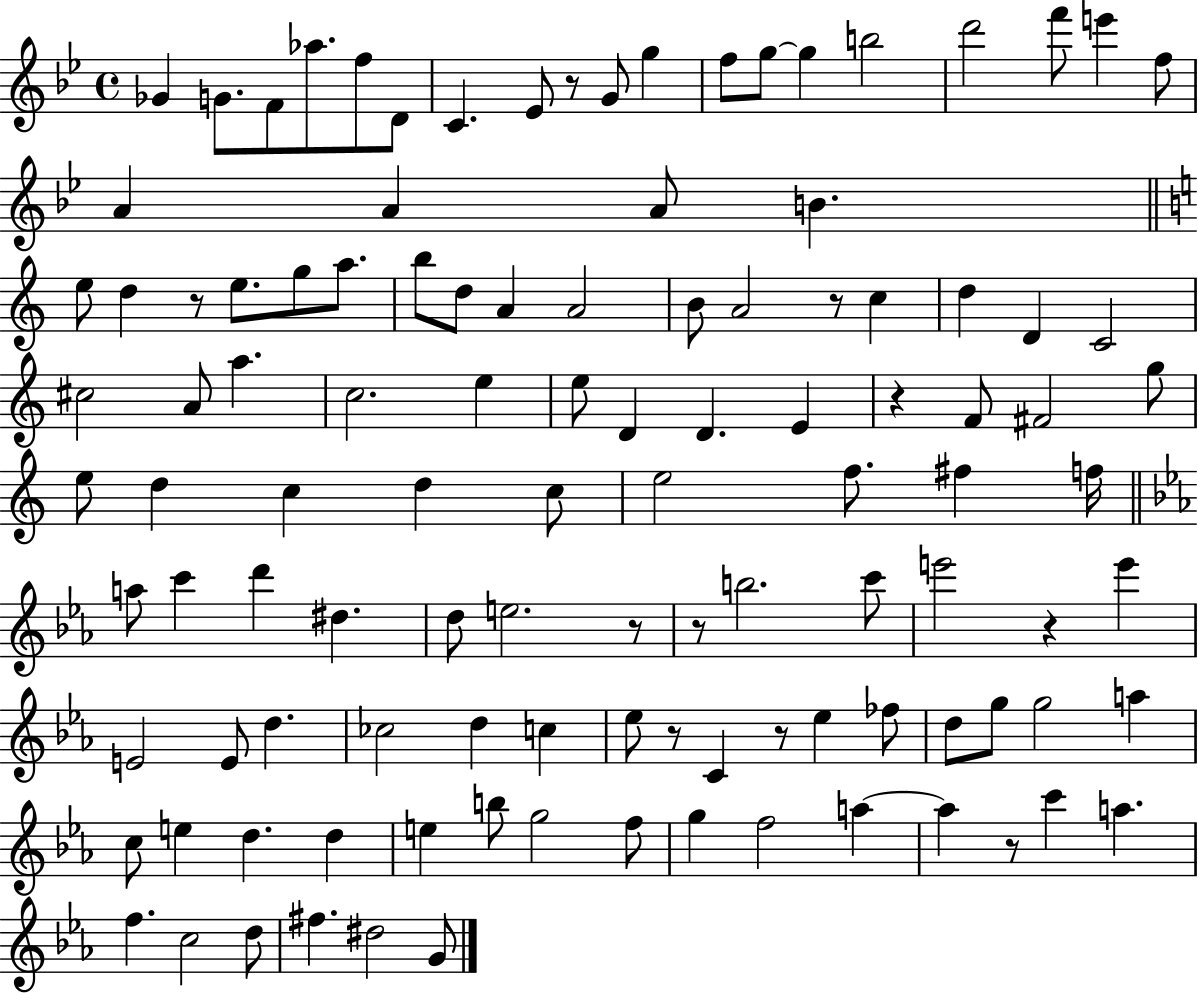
{
  \clef treble
  \time 4/4
  \defaultTimeSignature
  \key bes \major
  ges'4 g'8. f'8 aes''8. f''8 d'8 | c'4. ees'8 r8 g'8 g''4 | f''8 g''8~ g''4 b''2 | d'''2 f'''8 e'''4 f''8 | \break a'4 a'4 a'8 b'4. | \bar "||" \break \key c \major e''8 d''4 r8 e''8. g''8 a''8. | b''8 d''8 a'4 a'2 | b'8 a'2 r8 c''4 | d''4 d'4 c'2 | \break cis''2 a'8 a''4. | c''2. e''4 | e''8 d'4 d'4. e'4 | r4 f'8 fis'2 g''8 | \break e''8 d''4 c''4 d''4 c''8 | e''2 f''8. fis''4 f''16 | \bar "||" \break \key ees \major a''8 c'''4 d'''4 dis''4. | d''8 e''2. r8 | r8 b''2. c'''8 | e'''2 r4 e'''4 | \break e'2 e'8 d''4. | ces''2 d''4 c''4 | ees''8 r8 c'4 r8 ees''4 fes''8 | d''8 g''8 g''2 a''4 | \break c''8 e''4 d''4. d''4 | e''4 b''8 g''2 f''8 | g''4 f''2 a''4~ | a''4 r8 c'''4 a''4. | \break f''4. c''2 d''8 | fis''4. dis''2 g'8 | \bar "|."
}